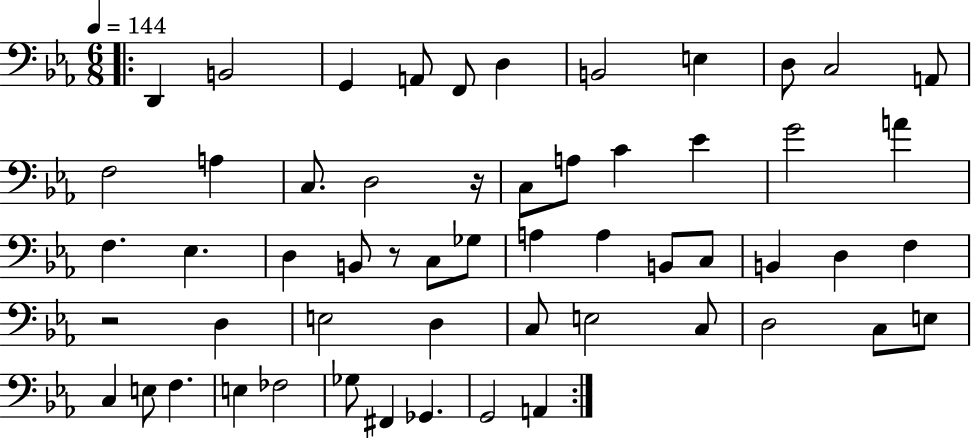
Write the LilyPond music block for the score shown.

{
  \clef bass
  \numericTimeSignature
  \time 6/8
  \key ees \major
  \tempo 4 = 144
  \repeat volta 2 { \bar ".|:" d,4 b,2 | g,4 a,8 f,8 d4 | b,2 e4 | d8 c2 a,8 | \break f2 a4 | c8. d2 r16 | c8 a8 c'4 ees'4 | g'2 a'4 | \break f4. ees4. | d4 b,8 r8 c8 ges8 | a4 a4 b,8 c8 | b,4 d4 f4 | \break r2 d4 | e2 d4 | c8 e2 c8 | d2 c8 e8 | \break c4 e8 f4. | e4 fes2 | ges8 fis,4 ges,4. | g,2 a,4 | \break }
}